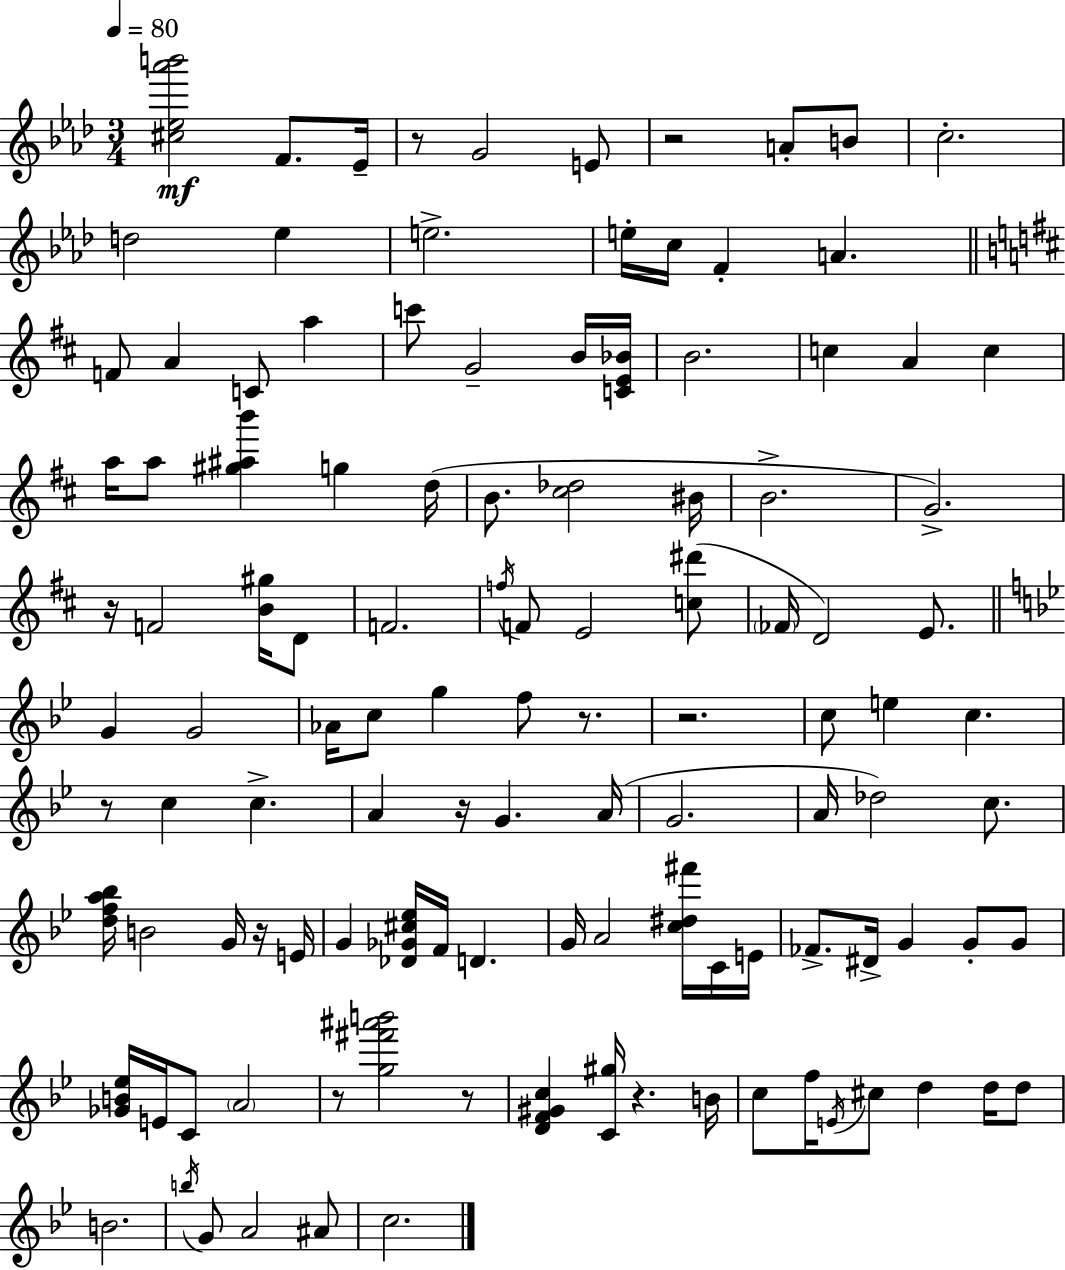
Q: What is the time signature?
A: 3/4